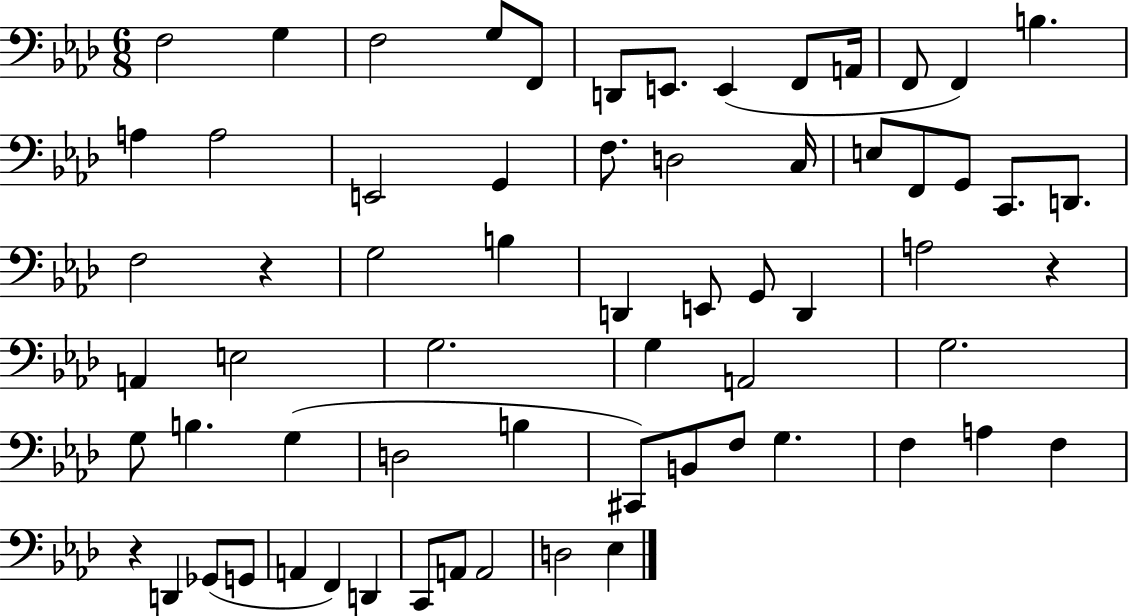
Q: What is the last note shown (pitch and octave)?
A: Eb3